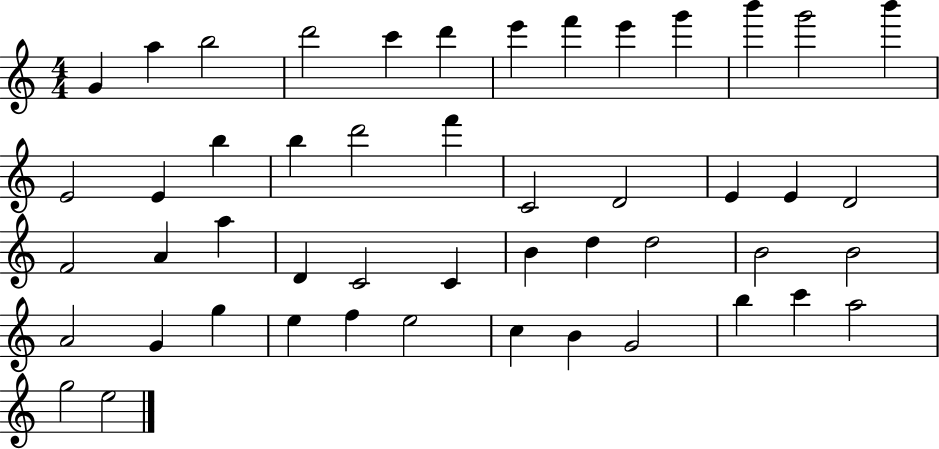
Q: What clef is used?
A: treble